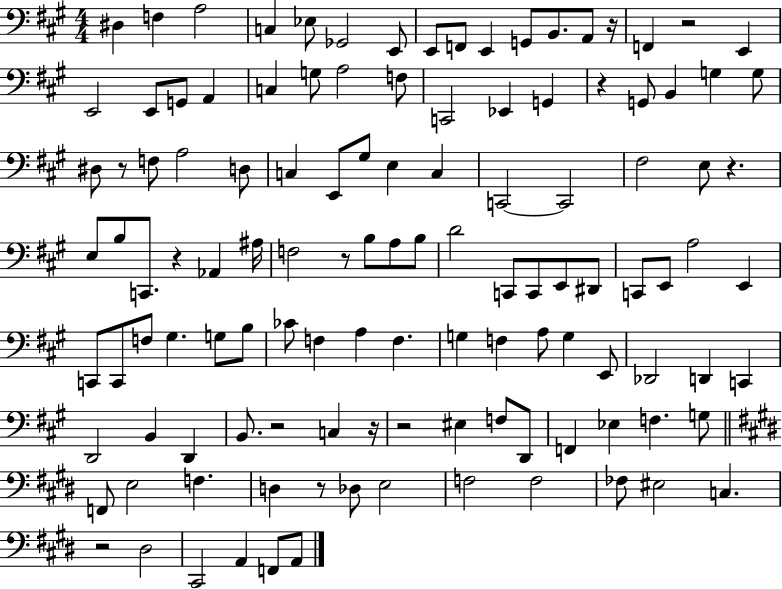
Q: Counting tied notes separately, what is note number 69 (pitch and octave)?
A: F3